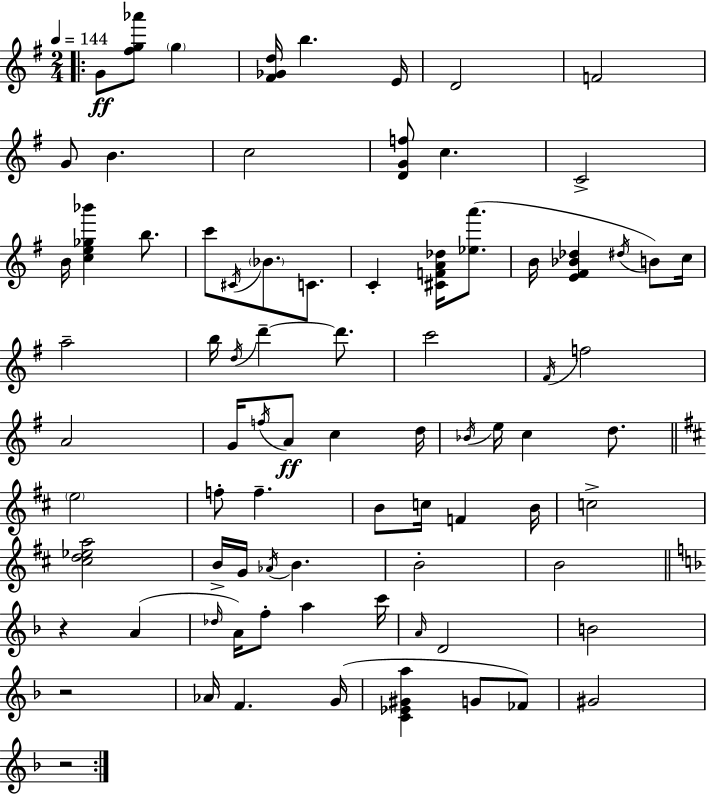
X:1
T:
M:2/4
L:1/8
Q:1/4=144
K:Em
|: !ff!G [fg_a'] g2 | [F_Gd]/2 b3 E/2 | D4 | =F4 |
G B3 | c4 | [DG=f] c3 | !accent!C4 |
B/2 [ce_g_b']2 =b3/2 | c' {/^C/2} _B3/2 =C3/2 | .C2 [^C=FA_d]/2 ([_ea']3/2 | B/2 [EF_B_d]2 {/^d/2} =B) c/2 |
!tenuto!a4 | b/2 {/d/2} !tenuto!d'2- d'3/2 | c'4 | {/F/2} =f4 |
A4 | G/2 {/=f/2} !ff!A c2 d/2 | {/_B/2} e/2 c2 d3/2 ||
K:D
e4 | .=f !tenuto!=f3 | B =c/2 =F2 B/2 | !accent!=c4 |
[cd_ea]4 | !accent!B/2 G/2 {/_A/2} B3 | .B4 | B4 ||
K:F
z2 (A2 | {_d/2} A/2) .f a2 c'/2 | {A/2} D4 | =B4 |
z4 | _A/2 F3 (G/2 | [C_E^Ga]2 =G _F) | ^G4 |
z4 :|